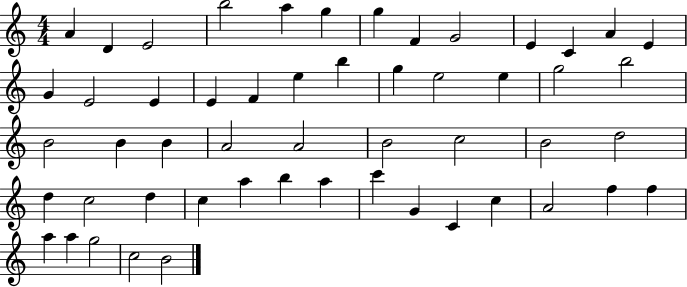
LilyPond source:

{
  \clef treble
  \numericTimeSignature
  \time 4/4
  \key c \major
  a'4 d'4 e'2 | b''2 a''4 g''4 | g''4 f'4 g'2 | e'4 c'4 a'4 e'4 | \break g'4 e'2 e'4 | e'4 f'4 e''4 b''4 | g''4 e''2 e''4 | g''2 b''2 | \break b'2 b'4 b'4 | a'2 a'2 | b'2 c''2 | b'2 d''2 | \break d''4 c''2 d''4 | c''4 a''4 b''4 a''4 | c'''4 g'4 c'4 c''4 | a'2 f''4 f''4 | \break a''4 a''4 g''2 | c''2 b'2 | \bar "|."
}